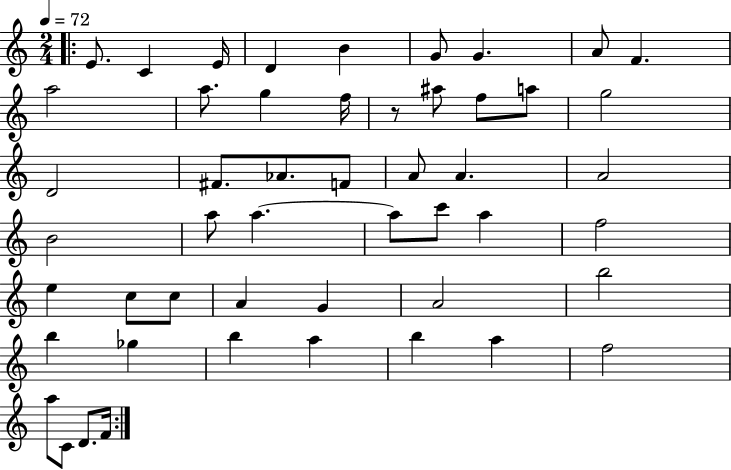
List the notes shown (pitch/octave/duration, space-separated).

E4/e. C4/q E4/s D4/q B4/q G4/e G4/q. A4/e F4/q. A5/h A5/e. G5/q F5/s R/e A#5/e F5/e A5/e G5/h D4/h F#4/e. Ab4/e. F4/e A4/e A4/q. A4/h B4/h A5/e A5/q. A5/e C6/e A5/q F5/h E5/q C5/e C5/e A4/q G4/q A4/h B5/h B5/q Gb5/q B5/q A5/q B5/q A5/q F5/h A5/e C4/e D4/e. F4/s